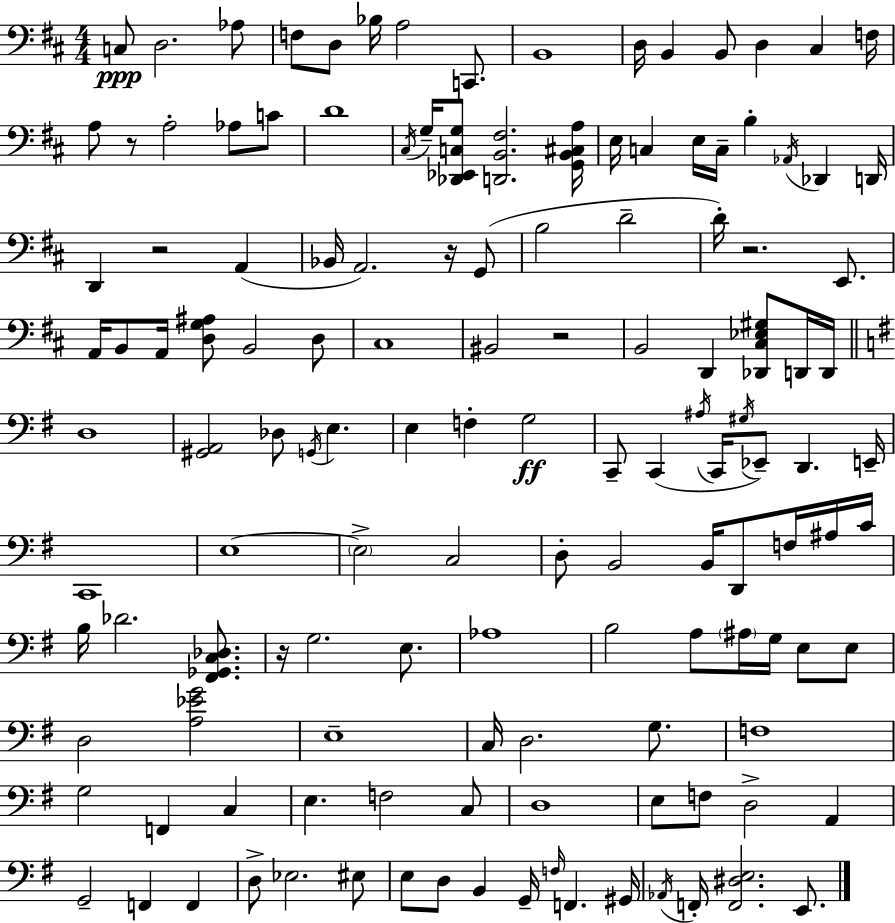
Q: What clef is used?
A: bass